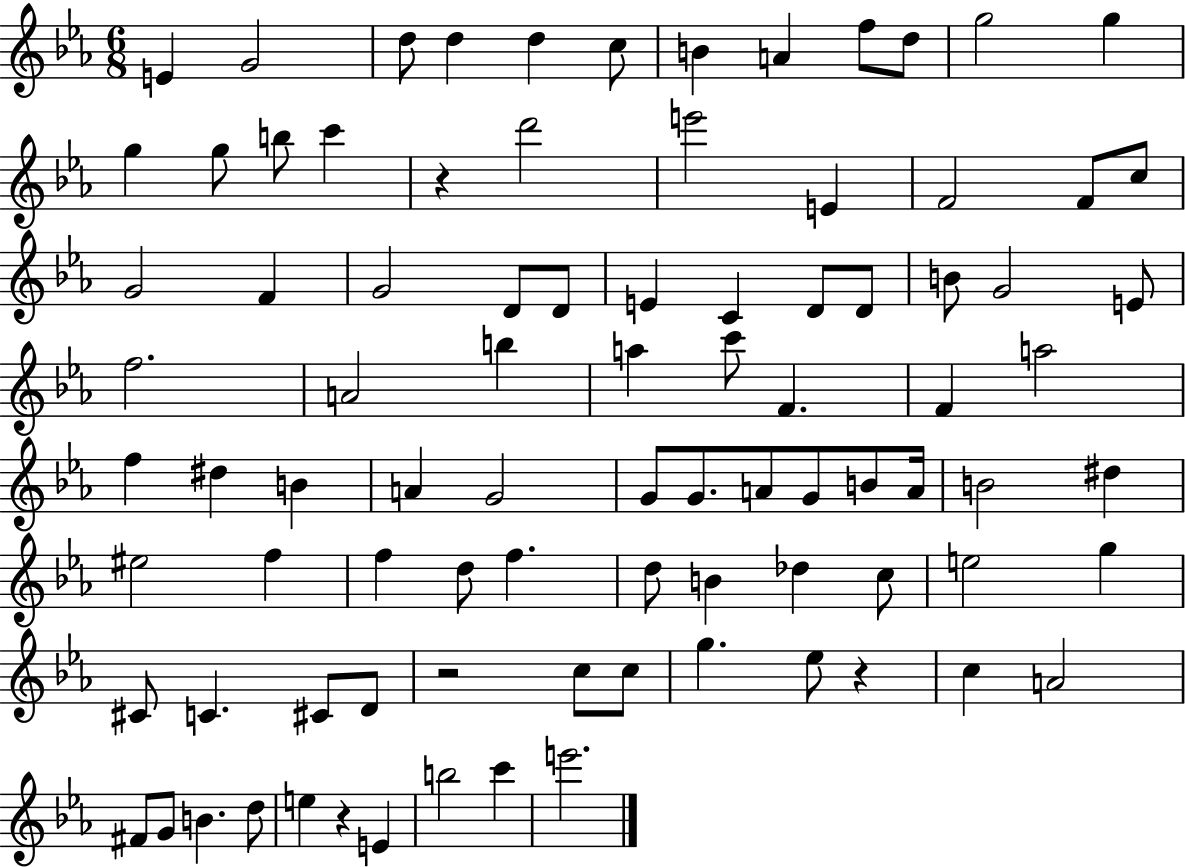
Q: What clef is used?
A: treble